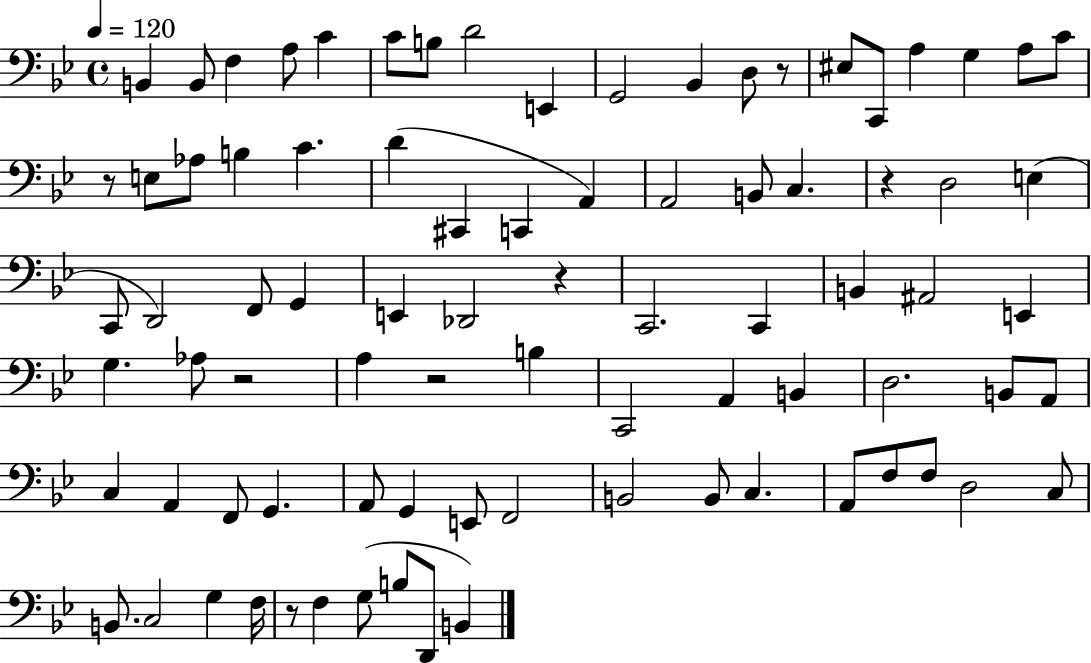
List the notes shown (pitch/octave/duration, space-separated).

B2/q B2/e F3/q A3/e C4/q C4/e B3/e D4/h E2/q G2/h Bb2/q D3/e R/e E#3/e C2/e A3/q G3/q A3/e C4/e R/e E3/e Ab3/e B3/q C4/q. D4/q C#2/q C2/q A2/q A2/h B2/e C3/q. R/q D3/h E3/q C2/e D2/h F2/e G2/q E2/q Db2/h R/q C2/h. C2/q B2/q A#2/h E2/q G3/q. Ab3/e R/h A3/q R/h B3/q C2/h A2/q B2/q D3/h. B2/e A2/e C3/q A2/q F2/e G2/q. A2/e G2/q E2/e F2/h B2/h B2/e C3/q. A2/e F3/e F3/e D3/h C3/e B2/e. C3/h G3/q F3/s R/e F3/q G3/e B3/e D2/e B2/q